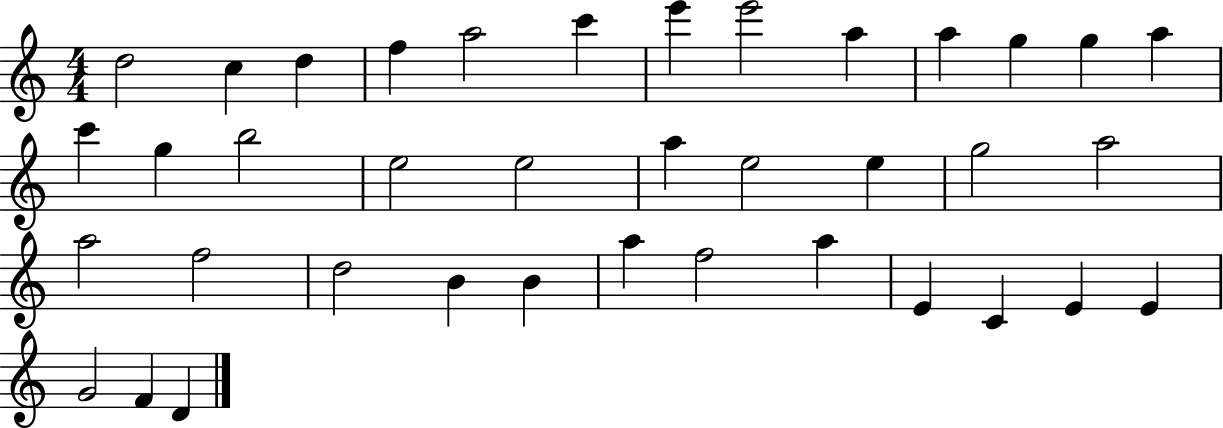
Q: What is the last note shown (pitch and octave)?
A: D4